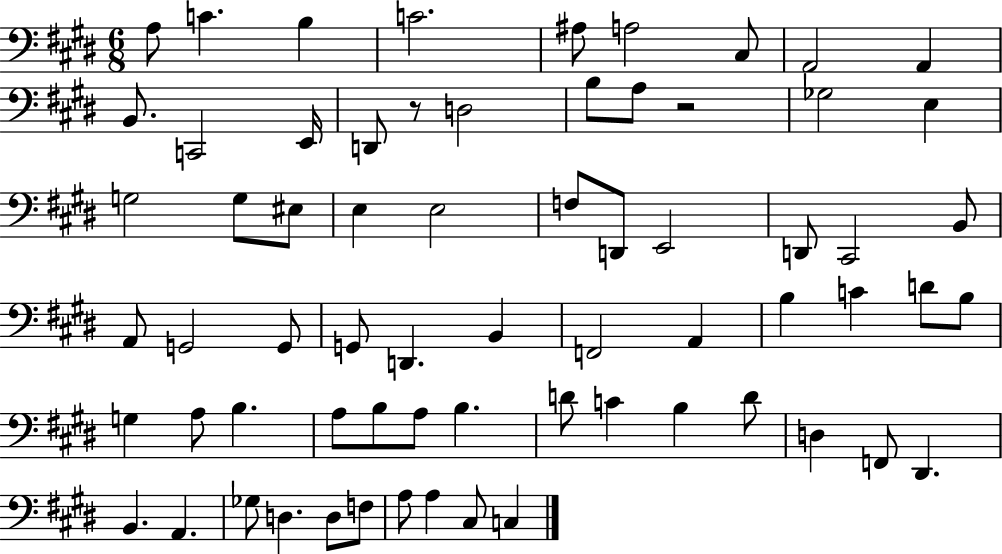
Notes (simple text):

A3/e C4/q. B3/q C4/h. A#3/e A3/h C#3/e A2/h A2/q B2/e. C2/h E2/s D2/e R/e D3/h B3/e A3/e R/h Gb3/h E3/q G3/h G3/e E#3/e E3/q E3/h F3/e D2/e E2/h D2/e C#2/h B2/e A2/e G2/h G2/e G2/e D2/q. B2/q F2/h A2/q B3/q C4/q D4/e B3/e G3/q A3/e B3/q. A3/e B3/e A3/e B3/q. D4/e C4/q B3/q D4/e D3/q F2/e D#2/q. B2/q. A2/q. Gb3/e D3/q. D3/e F3/e A3/e A3/q C#3/e C3/q